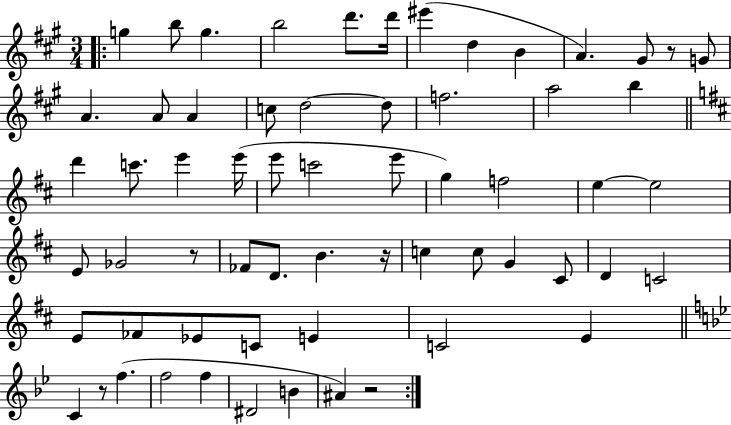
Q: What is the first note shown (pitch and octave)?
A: G5